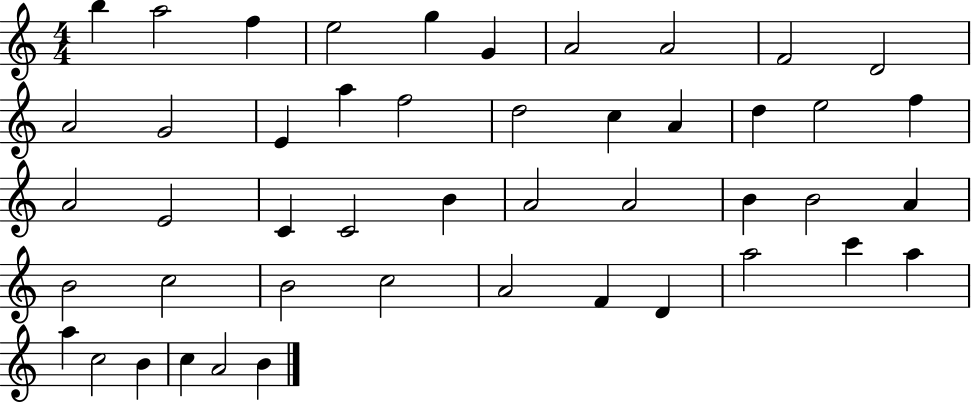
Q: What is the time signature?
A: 4/4